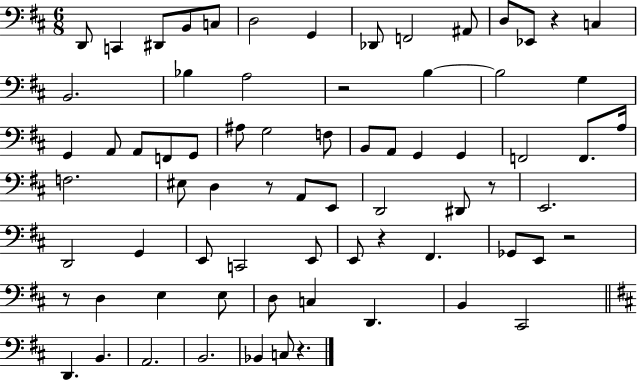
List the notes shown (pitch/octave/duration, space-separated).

D2/e C2/q D#2/e B2/e C3/e D3/h G2/q Db2/e F2/h A#2/e D3/e Eb2/e R/q C3/q B2/h. Bb3/q A3/h R/h B3/q B3/h G3/q G2/q A2/e A2/e F2/e G2/e A#3/e G3/h F3/e B2/e A2/e G2/q G2/q F2/h F2/e. A3/s F3/h. E#3/e D3/q R/e A2/e E2/e D2/h D#2/e R/e E2/h. D2/h G2/q E2/e C2/h E2/e E2/e R/q F#2/q. Gb2/e E2/e R/h R/e D3/q E3/q E3/e D3/e C3/q D2/q. B2/q C#2/h D2/q. B2/q. A2/h. B2/h. Bb2/q C3/e R/q.